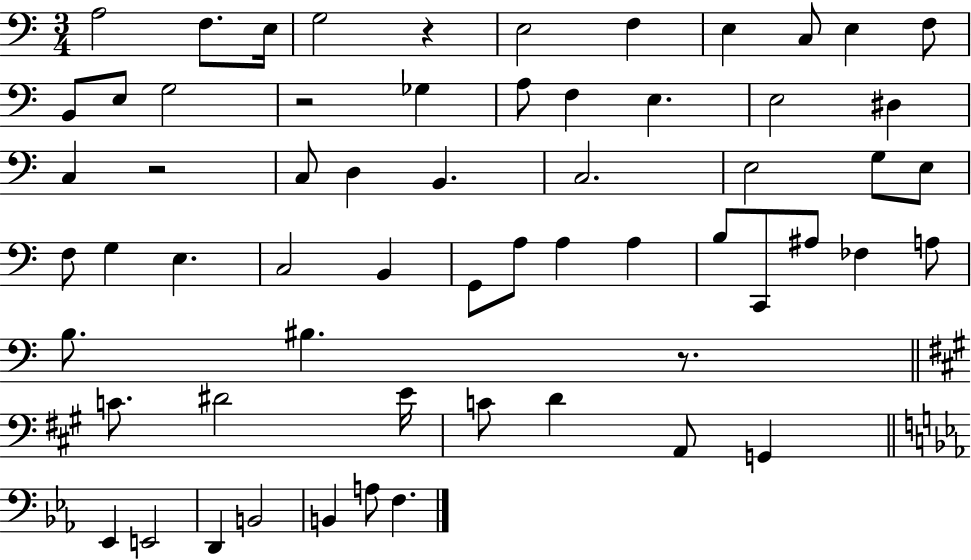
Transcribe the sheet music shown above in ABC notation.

X:1
T:
M:3/4
L:1/8
K:C clef=bass
A,4 F,3/2 E,/2 | G,4 z2 | E,4 F,2 | E,2 C, E,2 F, |
B,, E, G,4 | z4 _G,2 | A, F,2 E,3 | E,4 ^D,2 |
C,2 z4 | C, D,2 B,,3 | C,6 | E,4 G, E, |
F, G,2 E,3 | C,4 B,,2 | G,, A, A,2 A,2 | B, C,, ^A, _F,2 =A, |
B,3/2 ^B,3 z3/2 ||
K:A clef=bass
=C3/2 ^D4 E/2 | =C D2 A,, =G,,2 ||
K:Eb clef=bass
E,,2 =E,,4 | D,,2 =B,,4 | =B,,2 =A, F,3 |]